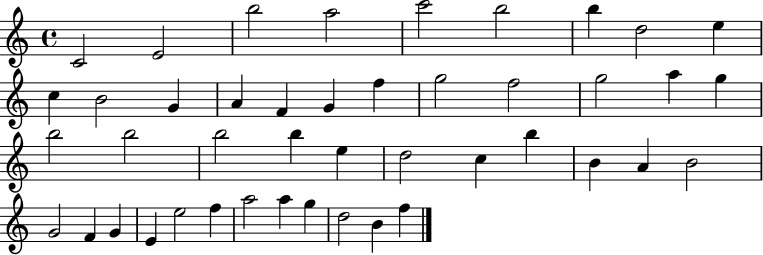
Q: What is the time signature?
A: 4/4